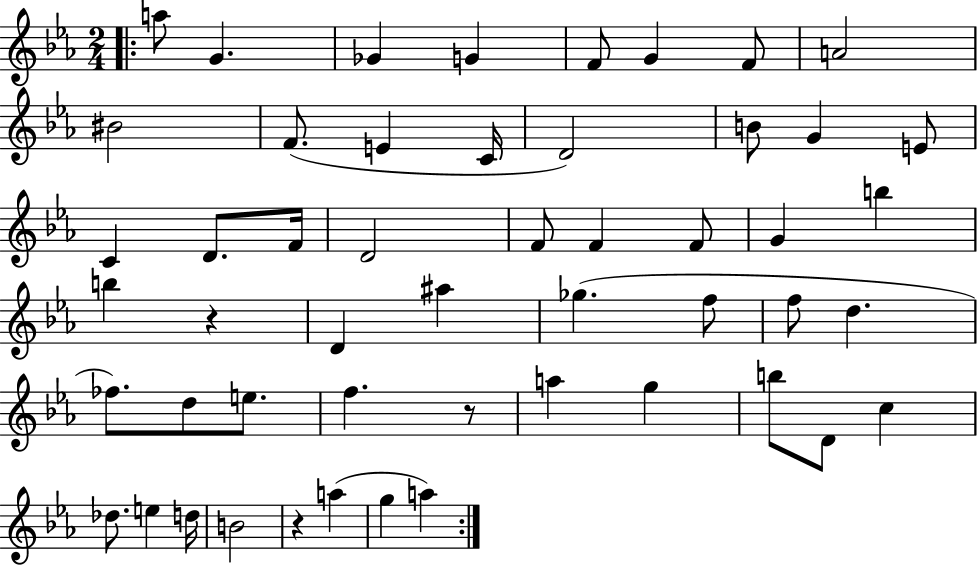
X:1
T:
M:2/4
L:1/8
K:Eb
|: =a G3 | _G2 =G2 | F G2 F | =A4 |
^B4 | (F3/2 =E2 C/2 | D4) | =B G2 =E |
C2 D3/2 F/2 | D4 | F F2 F | G2 =b2 |
=b2 z2 | D2 ^a2 | (_g3 f | f d3 |
_f3/2) d =e3/2 | f3 z | =a2 g2 | =b D c2 |
_d3/2 =e2 =d/2 | =B4 | z2 (=a2 | g2 =a2) :|